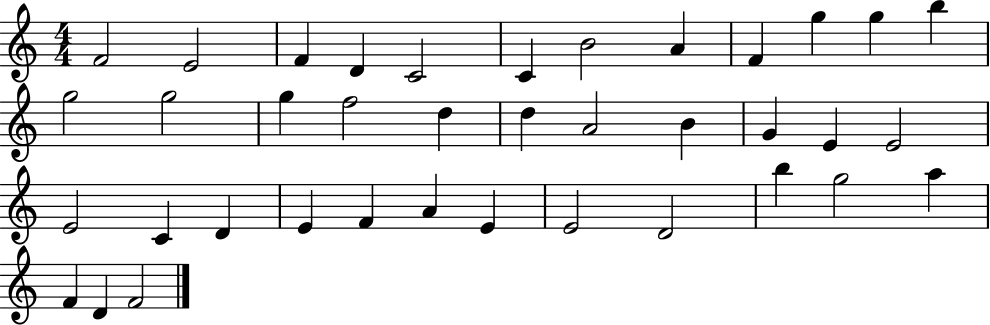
F4/h E4/h F4/q D4/q C4/h C4/q B4/h A4/q F4/q G5/q G5/q B5/q G5/h G5/h G5/q F5/h D5/q D5/q A4/h B4/q G4/q E4/q E4/h E4/h C4/q D4/q E4/q F4/q A4/q E4/q E4/h D4/h B5/q G5/h A5/q F4/q D4/q F4/h